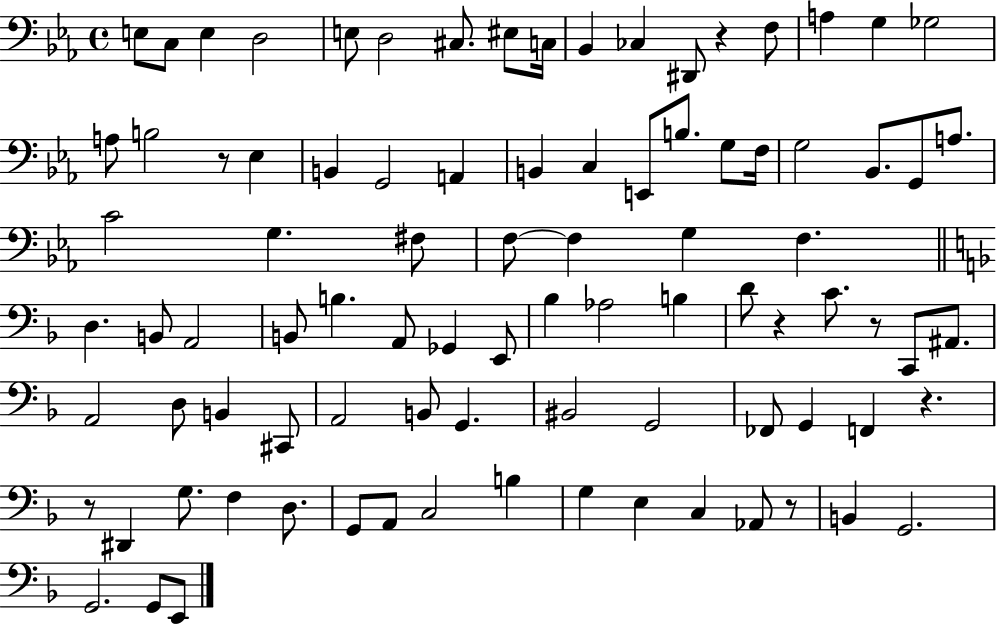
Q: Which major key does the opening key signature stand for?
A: Eb major